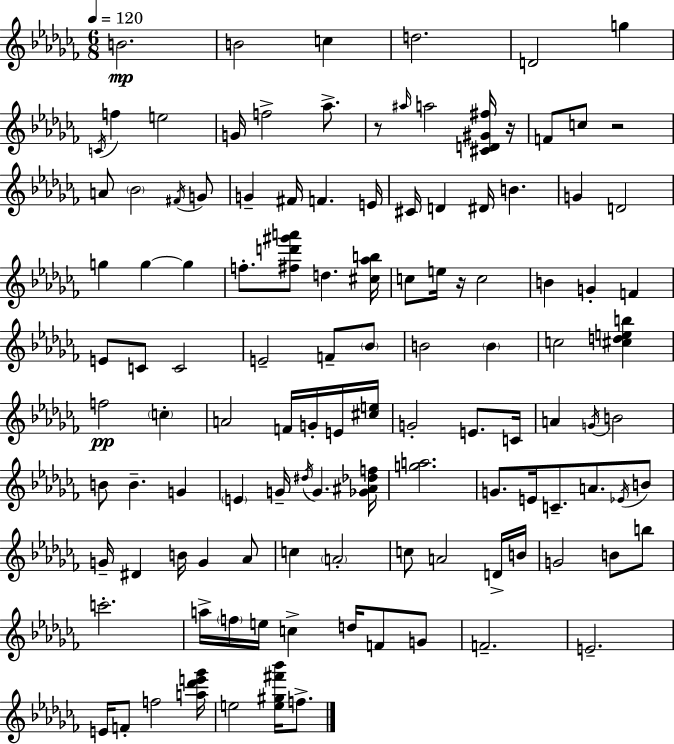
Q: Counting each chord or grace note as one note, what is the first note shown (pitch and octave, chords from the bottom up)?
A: B4